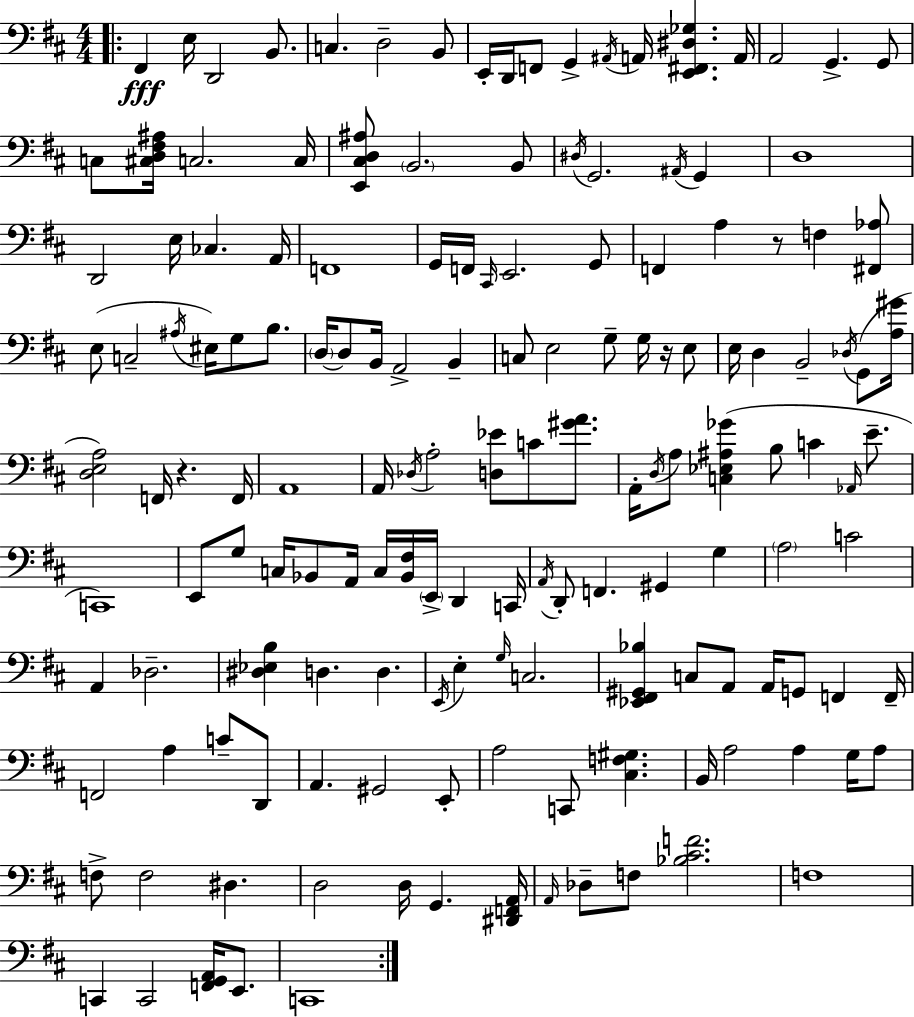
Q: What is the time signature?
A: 4/4